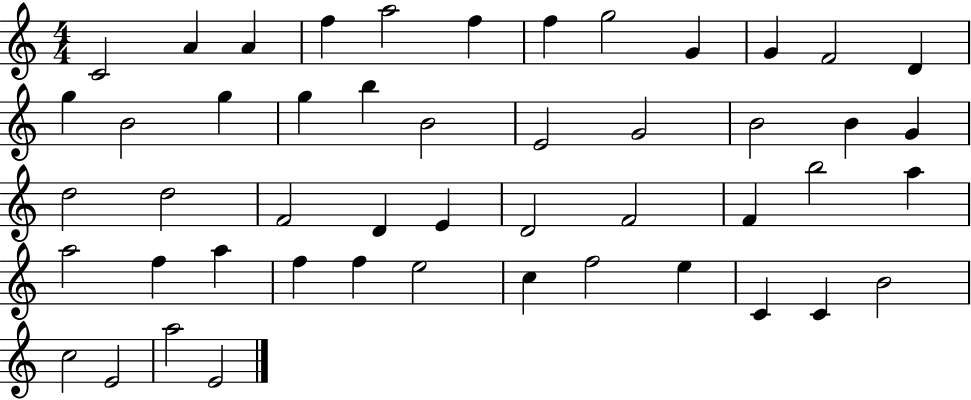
{
  \clef treble
  \numericTimeSignature
  \time 4/4
  \key c \major
  c'2 a'4 a'4 | f''4 a''2 f''4 | f''4 g''2 g'4 | g'4 f'2 d'4 | \break g''4 b'2 g''4 | g''4 b''4 b'2 | e'2 g'2 | b'2 b'4 g'4 | \break d''2 d''2 | f'2 d'4 e'4 | d'2 f'2 | f'4 b''2 a''4 | \break a''2 f''4 a''4 | f''4 f''4 e''2 | c''4 f''2 e''4 | c'4 c'4 b'2 | \break c''2 e'2 | a''2 e'2 | \bar "|."
}